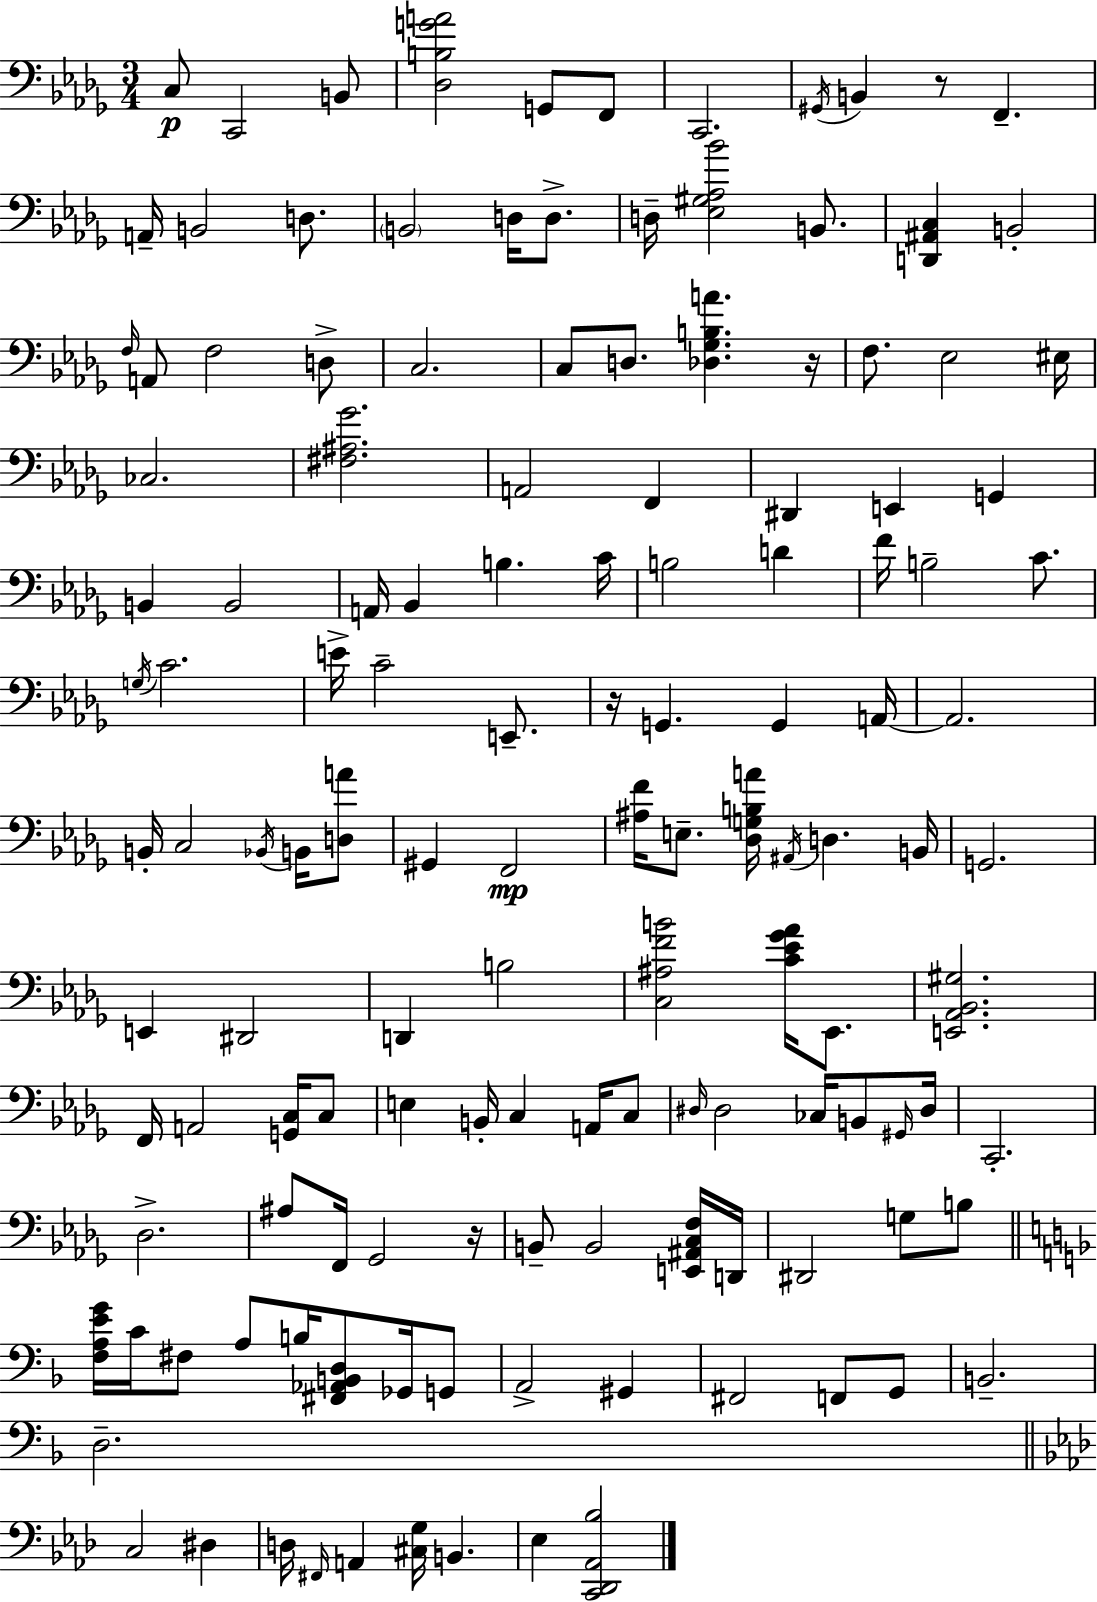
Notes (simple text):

C3/e C2/h B2/e [Db3,B3,G4,A4]/h G2/e F2/e C2/h. {G#2/s} B2/q R/e F2/q. A2/s B2/h D3/e. B2/h D3/s D3/e. D3/s [Eb3,G#3,Ab3,Bb4]/h B2/e. [D2,A#2,C3]/q B2/h {F3/s} A2/e F3/h D3/e C3/h. C3/e D3/e. [Db3,Gb3,B3,A4]/q. R/s F3/e. Eb3/h E#3/s Cb3/h. [F#3,A#3,Gb4]/h. A2/h F2/q D#2/q E2/q G2/q B2/q B2/h A2/s Bb2/q B3/q. C4/s B3/h D4/q F4/s B3/h C4/e. {G3/s} C4/h. E4/s C4/h E2/e. R/s G2/q. G2/q A2/s A2/h. B2/s C3/h {Bb2/s} B2/s [D3,A4]/e G#2/q F2/h [A#3,F4]/s E3/e. [Db3,G3,B3,A4]/s {A#2/s} D3/q. B2/s G2/h. E2/q D#2/h D2/q B3/h [C3,A#3,F4,B4]/h [C4,Eb4,Gb4,Ab4]/s Eb2/e. [E2,Ab2,Bb2,G#3]/h. F2/s A2/h [G2,C3]/s C3/e E3/q B2/s C3/q A2/s C3/e {D#3/s} D#3/h Cb3/s B2/e {G#2/s} D#3/s C2/h. Db3/h. A#3/e F2/s Gb2/h R/s B2/e B2/h [E2,A#2,C3,F3]/s D2/s D#2/h G3/e B3/e [F3,A3,E4,G4]/s C4/s F#3/e A3/e B3/s [F#2,Ab2,B2,D3]/e Gb2/s G2/e A2/h G#2/q F#2/h F2/e G2/e B2/h. D3/h. C3/h D#3/q D3/s {F#2/s} A2/q [C#3,G3]/s B2/q. Eb3/q [C2,Db2,Ab2,Bb3]/h